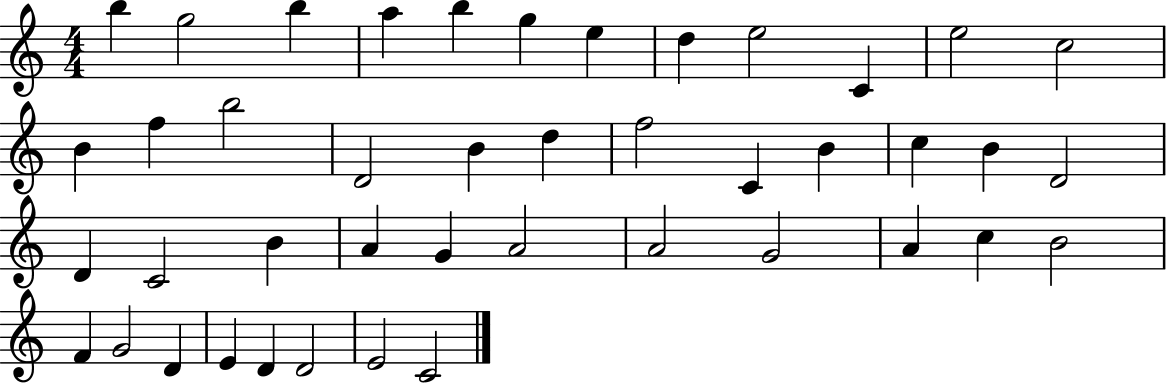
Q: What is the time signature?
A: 4/4